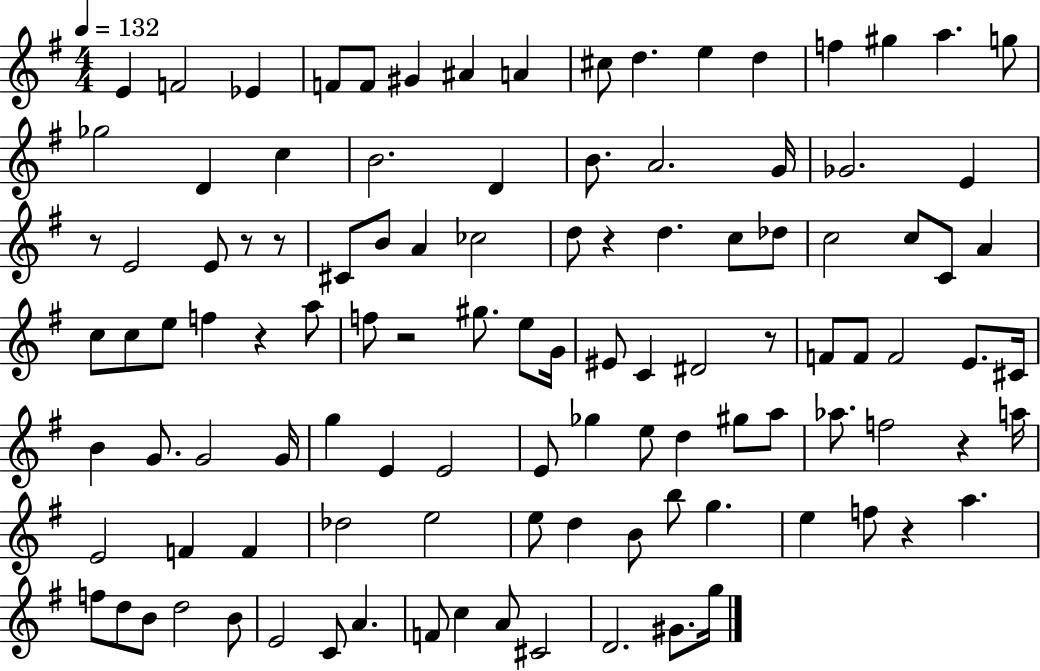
X:1
T:
M:4/4
L:1/8
Q:1/4=132
K:G
E2 =F4 _E2 | =F =F ^G2 ^A2 =A2 | ^c d3 e2 d2 | =f2 ^g2 a3 =g |
_g4 D2 c2 | B6 D2 | B3/2 A6 G/2 | _G6 E2 |
z E4 E z z | ^C B A2 _c4 | d z2 d3 c _d | c4 c C A2 |
c c e =f2 z2 a | =f z4 ^g3/2 e =G/2 | ^E C2 ^D4 z | =F =F =F4 E3/2 ^C/2 |
B2 G3/2 G4 G/2 | g2 E2 E4 | E _g2 e d2 ^g a | _a3/2 =f4 z2 =a/2 |
E4 =F2 =F2 | _d4 e4 | e d2 B b g3 | e2 =f z2 a3 |
=f d B d4 B | E4 C A3 | =F c2 A ^C4 | D6 ^G3/2 =g/2 |]